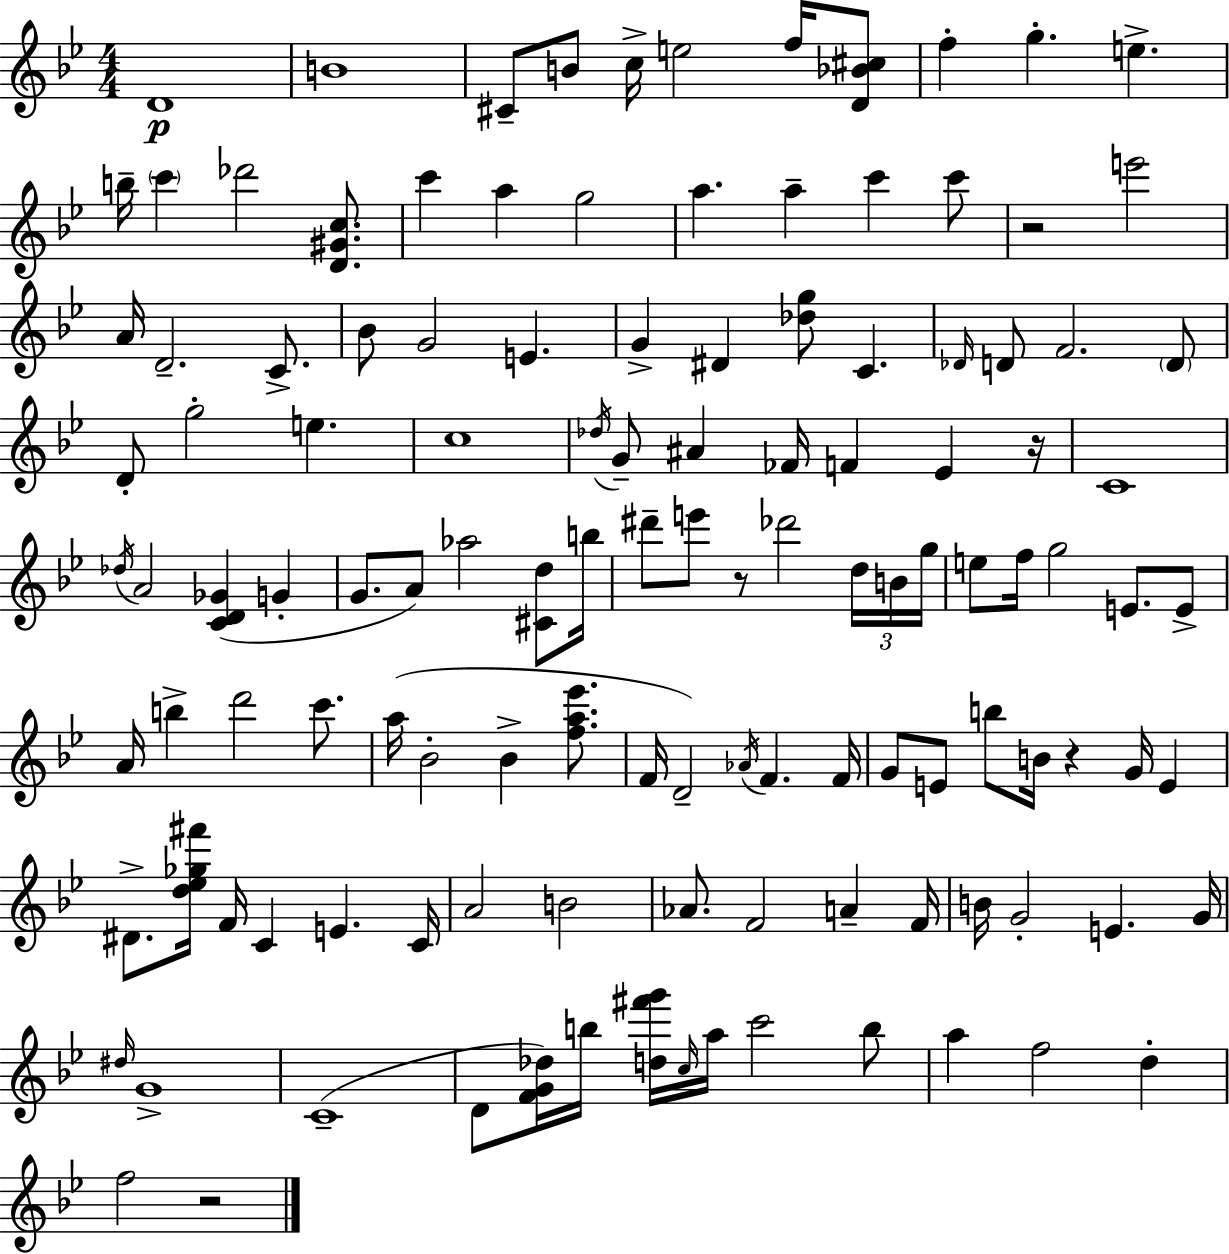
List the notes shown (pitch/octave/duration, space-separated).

D4/w B4/w C#4/e B4/e C5/s E5/h F5/s [D4,Bb4,C#5]/e F5/q G5/q. E5/q. B5/s C6/q Db6/h [D4,G#4,C5]/e. C6/q A5/q G5/h A5/q. A5/q C6/q C6/e R/h E6/h A4/s D4/h. C4/e. Bb4/e G4/h E4/q. G4/q D#4/q [Db5,G5]/e C4/q. {Db4/s} D4/e F4/h. D4/e D4/e G5/h E5/q. C5/w {Db5/s} G4/e A#4/q Fb4/s F4/q Eb4/q R/s C4/w {Db5/s} A4/h [C4,D4,Gb4]/q G4/q G4/e. A4/e Ab5/h [C#4,D5]/e B5/s D#6/e E6/e R/e Db6/h 3(D5/s B4/s G5/s) E5/e F5/s G5/h E4/e. E4/e A4/s B5/q D6/h C6/e. A5/s Bb4/h Bb4/q [F5,A5,Eb6]/e. F4/s D4/h {Ab4/s} F4/q. F4/s G4/e E4/e B5/e B4/s R/q G4/s E4/q D#4/e. [D5,Eb5,Gb5,F#6]/s F4/s C4/q E4/q. C4/s A4/h B4/h Ab4/e. F4/h A4/q F4/s B4/s G4/h E4/q. G4/s {D#5/s} G4/w C4/w D4/e [F4,G4,Db5]/s B5/s [D5,F#6,G6]/s {C5/s} A5/s C6/h B5/e A5/q F5/h D5/q F5/h R/h